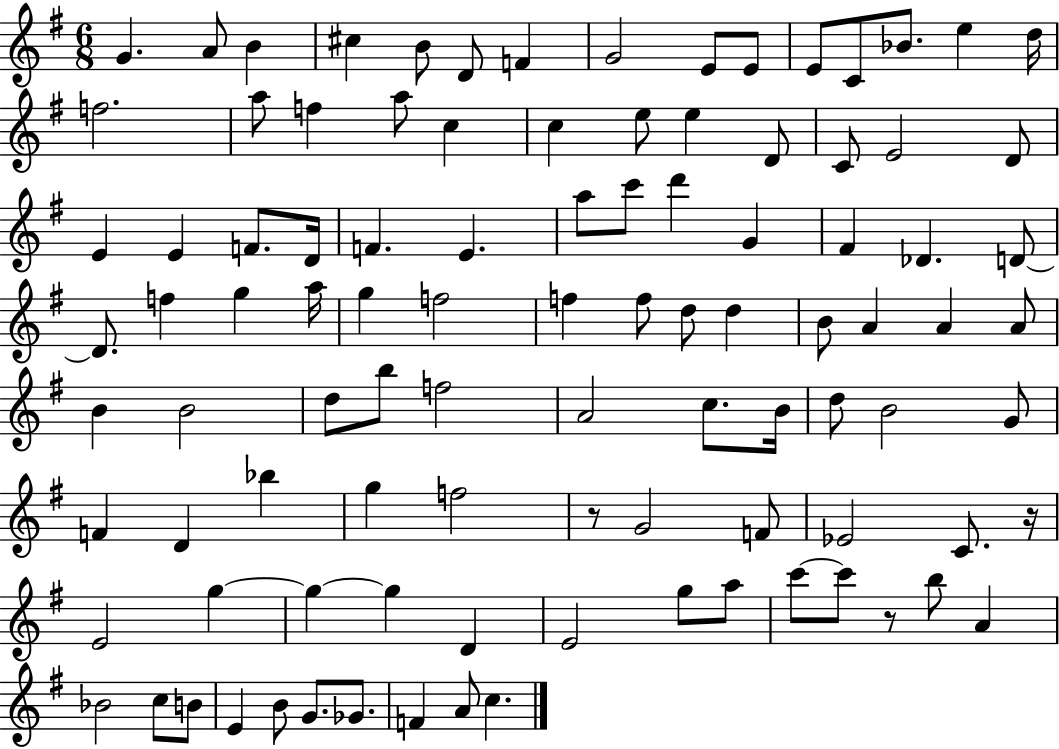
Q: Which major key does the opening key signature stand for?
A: G major